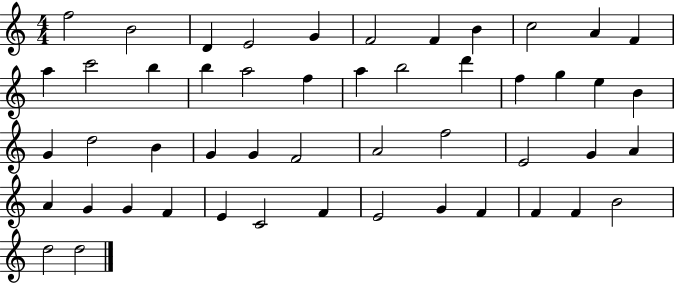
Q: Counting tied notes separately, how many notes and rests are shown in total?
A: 50